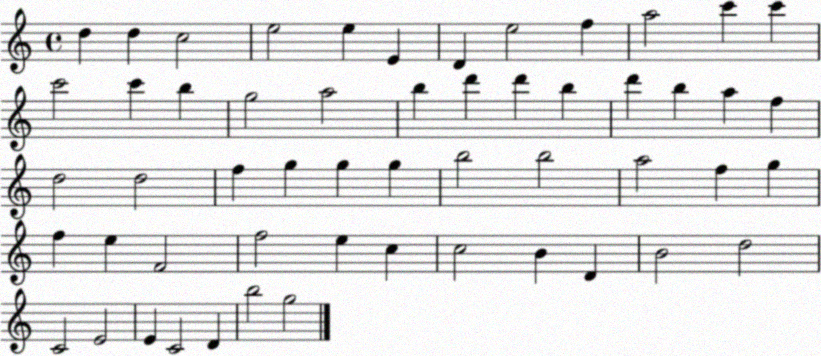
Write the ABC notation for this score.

X:1
T:
M:C
L:1/8
K:C
d2 d2 c4 | e4 e2 E2 | D2 e4 f2 | a4 c'2 c'2 |
c'4 c'2 b2 | g4 a4 | b2 d'2 d'2 b2 | d'2 b2 a2 f2 |
d4 d4 | f2 g2 g2 g2 | b4 b4 | a4 f2 g2 |
f2 e2 F4 | f4 e2 c2 | c4 B2 D2 | B4 d4 |
C4 E4 | E2 C4 D2 | b4 g4 |]